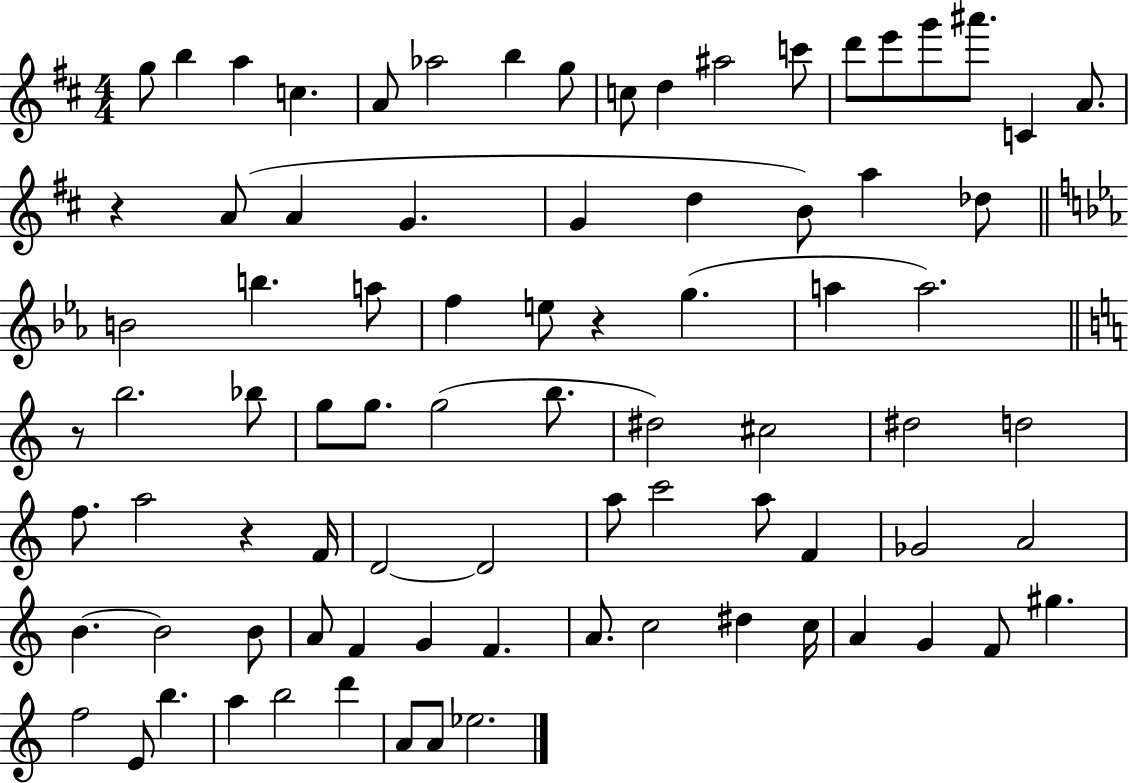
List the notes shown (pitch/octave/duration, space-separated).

G5/e B5/q A5/q C5/q. A4/e Ab5/h B5/q G5/e C5/e D5/q A#5/h C6/e D6/e E6/e G6/e A#6/e. C4/q A4/e. R/q A4/e A4/q G4/q. G4/q D5/q B4/e A5/q Db5/e B4/h B5/q. A5/e F5/q E5/e R/q G5/q. A5/q A5/h. R/e B5/h. Bb5/e G5/e G5/e. G5/h B5/e. D#5/h C#5/h D#5/h D5/h F5/e. A5/h R/q F4/s D4/h D4/h A5/e C6/h A5/e F4/q Gb4/h A4/h B4/q. B4/h B4/e A4/e F4/q G4/q F4/q. A4/e. C5/h D#5/q C5/s A4/q G4/q F4/e G#5/q. F5/h E4/e B5/q. A5/q B5/h D6/q A4/e A4/e Eb5/h.